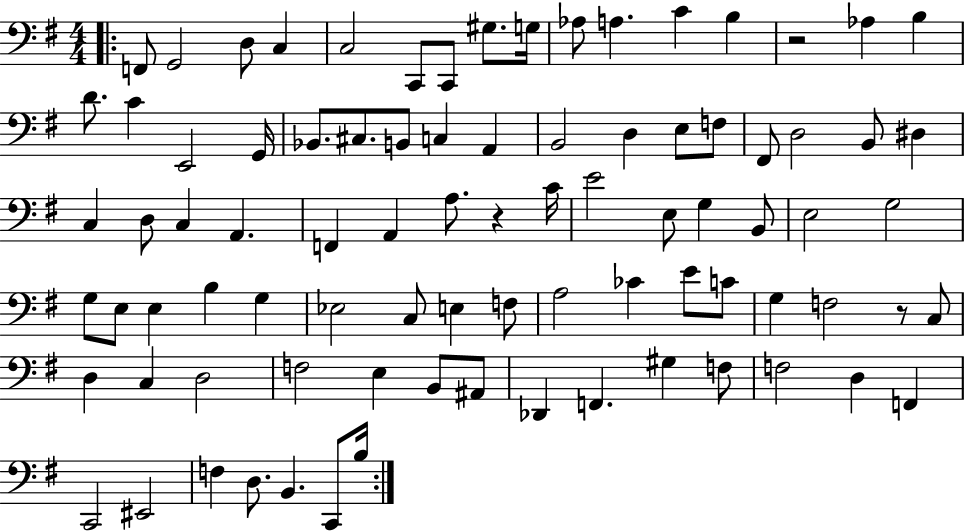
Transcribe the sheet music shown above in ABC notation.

X:1
T:
M:4/4
L:1/8
K:G clef=bass
|: =F,, G,,4 D, C,2 | C,4 C,, C,, ^G,3/2 =G,/2 | _A, =A,3 C2 B,2 | z4 _A,2 B,2 |
D3/2 C2 E,,4 G,,/2 | _B,,3/2 ^C,3/2 =B,, =C,2 A,,2 | B,,4 D,2 E, =F, | F,, D,4 B,, ^D,2 |
C,2 D, C,2 A,,3 | =F,,2 A,,2 A,3/2 z2 C/2 | E4 E, G,2 B,, | E,4 G,4 |
G, E, E,2 B,2 G,2 | _E,4 C, =E,2 =F, | A,4 _C2 E =C | G,2 =F,4 z C, |
D,2 C,2 D,4 | =F,4 E,2 B,, ^A,, | _D,,2 =F,,3 ^G,2 =F, | =F,4 D,2 =F,,2 |
C,,4 ^E,,4 | =F,2 D,3/2 B,,3 C,, B,/2 :|